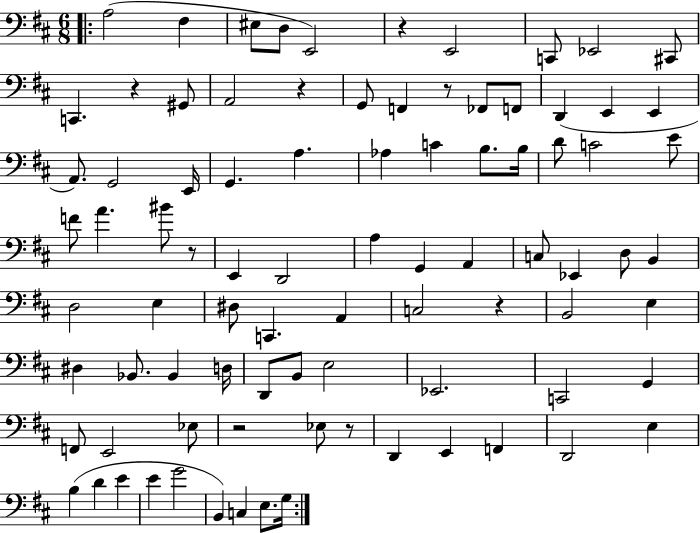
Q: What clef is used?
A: bass